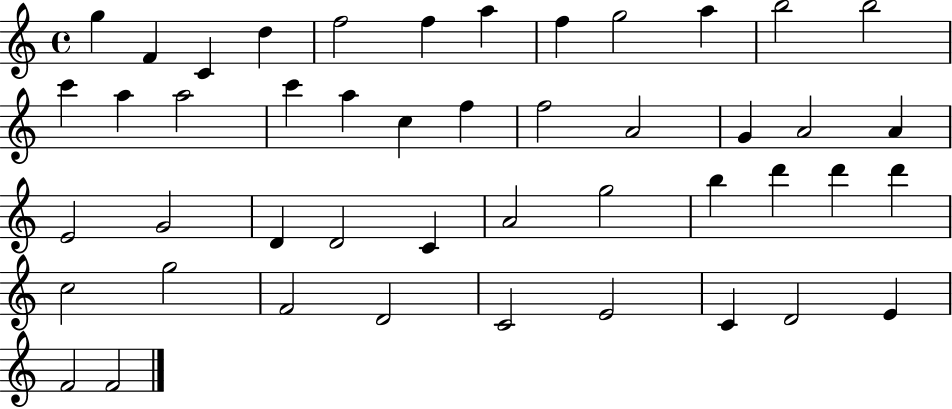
X:1
T:
M:C
L:1/8
K:C
g2 F2 C2 d2 | f4 f2 a2 | f2 g4 a2 | b4 b4 |
c'2 a2 a4 | c'2 a2 c2 f2 | f4 A4 | G2 A4 A2 |
E4 G4 | D2 D4 C2 | A4 g4 | b2 d'2 d'2 d'2 |
c4 g4 | F4 D4 | C4 E4 | C2 D4 E2 |
F4 F4 |]